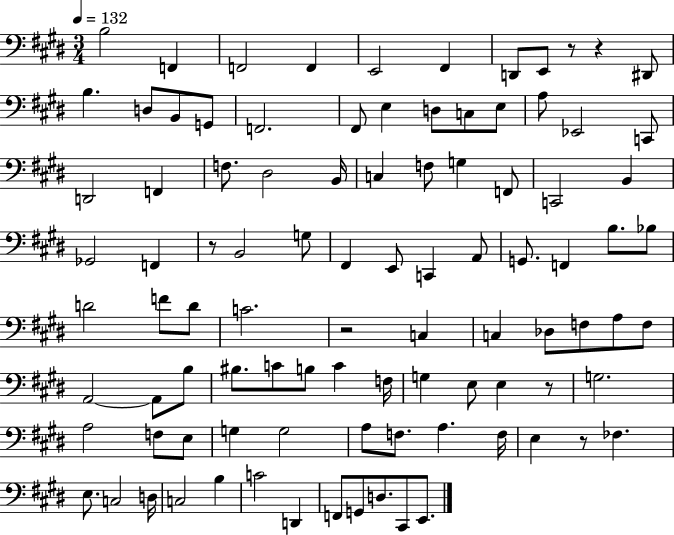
{
  \clef bass
  \numericTimeSignature
  \time 3/4
  \key e \major
  \tempo 4 = 132
  b2 f,4 | f,2 f,4 | e,2 fis,4 | d,8 e,8 r8 r4 dis,8 | \break b4. d8 b,8 g,8 | f,2. | fis,8 e4 d8 c8 e8 | a8 ees,2 c,8 | \break d,2 f,4 | f8. dis2 b,16 | c4 f8 g4 f,8 | c,2 b,4 | \break ges,2 f,4 | r8 b,2 g8 | fis,4 e,8 c,4 a,8 | g,8. f,4 b8. bes8 | \break d'2 f'8 d'8 | c'2. | r2 c4 | c4 des8 f8 a8 f8 | \break a,2~ a,8 b8 | bis8. c'8 b8 c'4 f16 | g4 e8 e4 r8 | g2. | \break a2 f8 e8 | g4 g2 | a8 f8. a4. f16 | e4 r8 fes4. | \break e8. c2 d16 | c2 b4 | c'2 d,4 | f,8 g,8 d8. cis,8 e,8. | \break \bar "|."
}